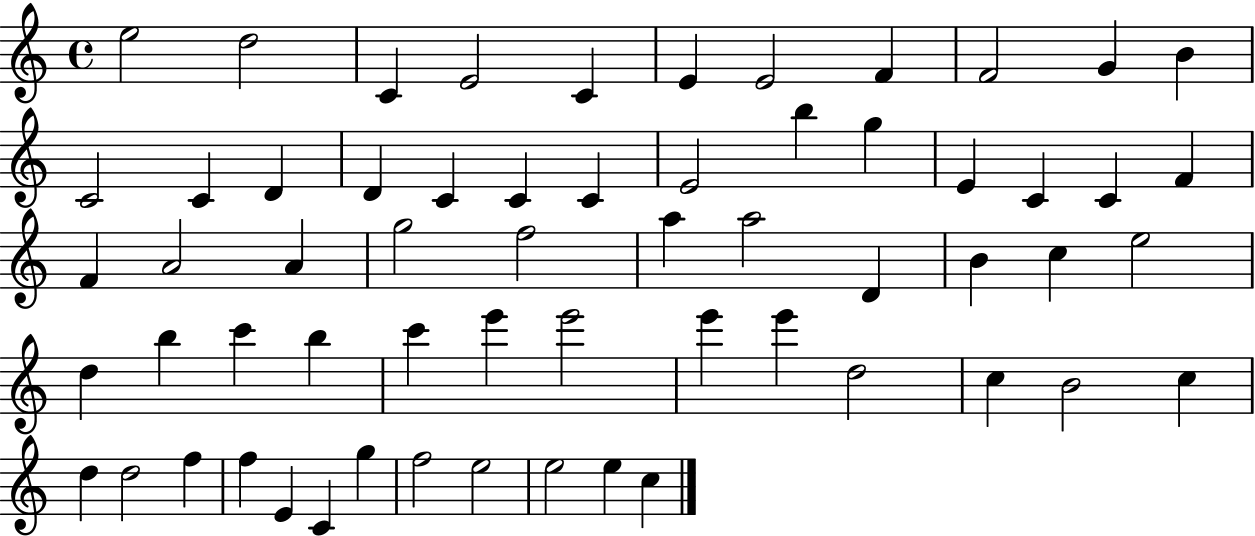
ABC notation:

X:1
T:
M:C
L:1/8
K:C
e4 d4 | C2 E4 C2 | E2 E4 F2 | F4 G2 B2 |
C4 C2 D2 | D2 C2 C2 C2 | E4 b2 g2 | E2 C2 C2 F2 |
F2 A4 A2 | g4 f4 | a2 a4 D2 | B2 c2 e4 |
d2 b2 c'2 b2 | c'2 e'2 e'4 | e'2 e'2 d4 | c2 B4 c2 |
d2 d4 f2 | f2 E2 C2 g2 | f4 e4 | e4 e2 c2 |]